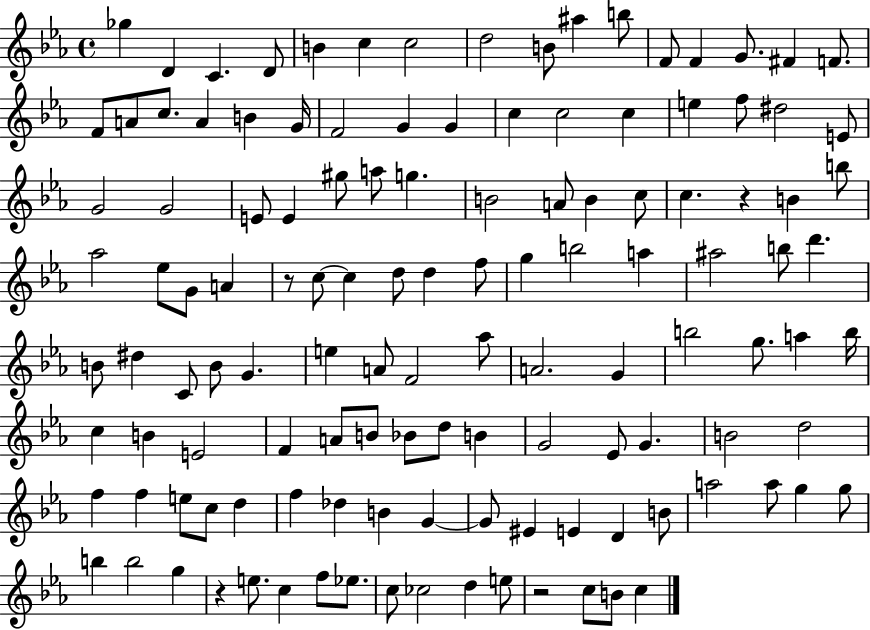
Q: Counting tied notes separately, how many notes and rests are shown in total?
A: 126